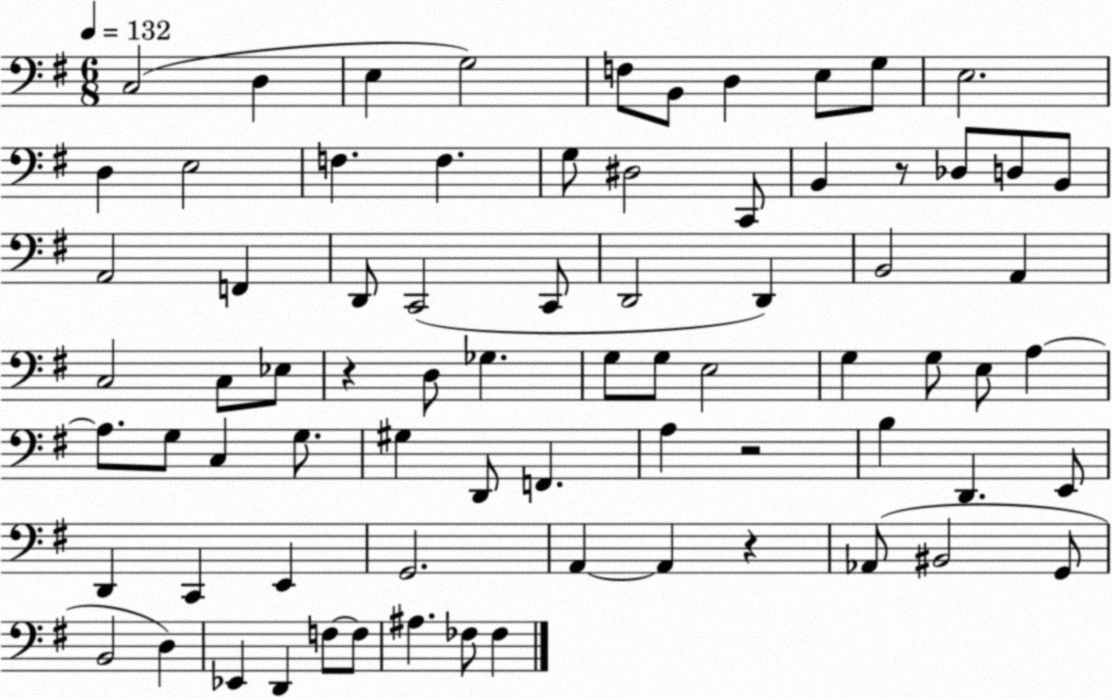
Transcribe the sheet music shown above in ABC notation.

X:1
T:
M:6/8
L:1/8
Q:1/4=132
K:G clef=bass
(C,4 D,2 | E,2 G,4) | =F, B,, D,2 E, G, | E,6 |
D,2 E,4 | =F,3 =F,3 | G, ^D,4 C,, | B,,2 z _D, =D, B,, |
A,,4 =F,,2 | D,, (C,,4 C,, | D,,4 D,,2) | B,,4 A,,2 |
C,4 C, _E, | z2 D, _G,3 | G, G, E,4 | G,2 G, E, A,2- |
A,3/2 G, C,2 G,3/2 | ^G,2 D,, =F,,3 | A,2 z4 | B,2 D,,3 E,, |
D,,2 C,,2 E,,2 | G,,6 | A,,2- A,,2 z2 | (_A,, ^B,,4 G,, |
B,,4 D,2) | _E,,2 D,,2 =F,- =F, | ^A,3 _F, _F,2 |]